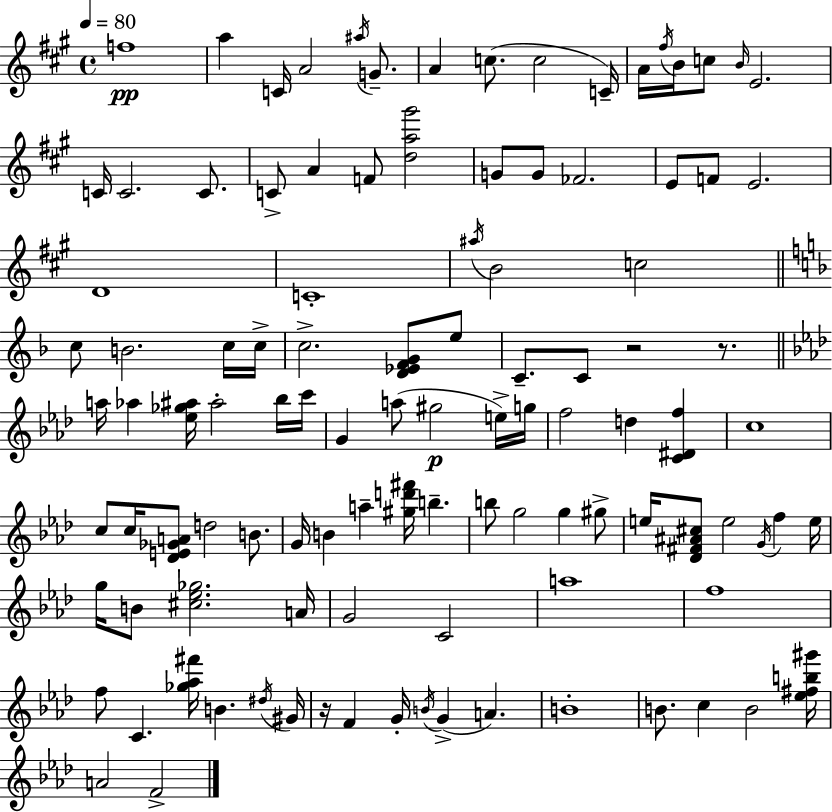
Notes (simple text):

F5/w A5/q C4/s A4/h {A#5/s} G4/e. A4/q C5/e. C5/h C4/s A4/s {F#5/s} B4/s C5/e {B4/s} E4/h. C4/s C4/h. C4/e. C4/e A4/q F4/e [D5,A5,G#6]/h G4/e G4/e Fb4/h. E4/e F4/e E4/h. D4/w C4/w {A#5/s} B4/h C5/h C5/e B4/h. C5/s C5/s C5/h. [D4,Eb4,F4,G4]/e E5/e C4/e. C4/e R/h R/e. A5/s Ab5/q [Eb5,Gb5,A#5]/s A#5/h Bb5/s C6/s G4/q A5/e G#5/h E5/s G5/s F5/h D5/q [C4,D#4,F5]/q C5/w C5/e C5/s [Db4,E4,Gb4,A4]/e D5/h B4/e. G4/s B4/q A5/q [G#5,D6,F#6]/s B5/q. B5/e G5/h G5/q G#5/e E5/s [Db4,F#4,A#4,C#5]/e E5/h {G4/s} F5/q E5/s G5/s B4/e [C#5,Eb5,Gb5]/h. A4/s G4/h C4/h A5/w F5/w F5/e C4/q. [Gb5,Ab5,F#6]/s B4/q. {D#5/s} G#4/s R/s F4/q G4/s {B4/s} G4/q A4/q. B4/w B4/e. C5/q B4/h [Eb5,F#5,B5,G#6]/s A4/h F4/h